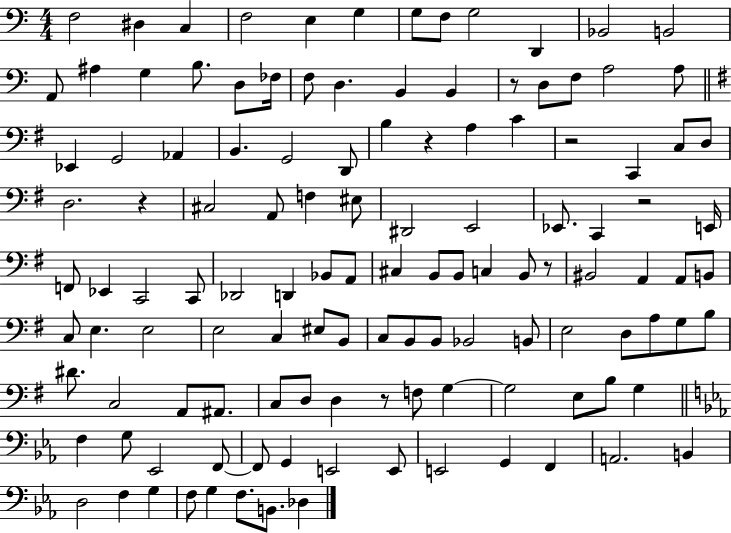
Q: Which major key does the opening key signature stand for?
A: C major